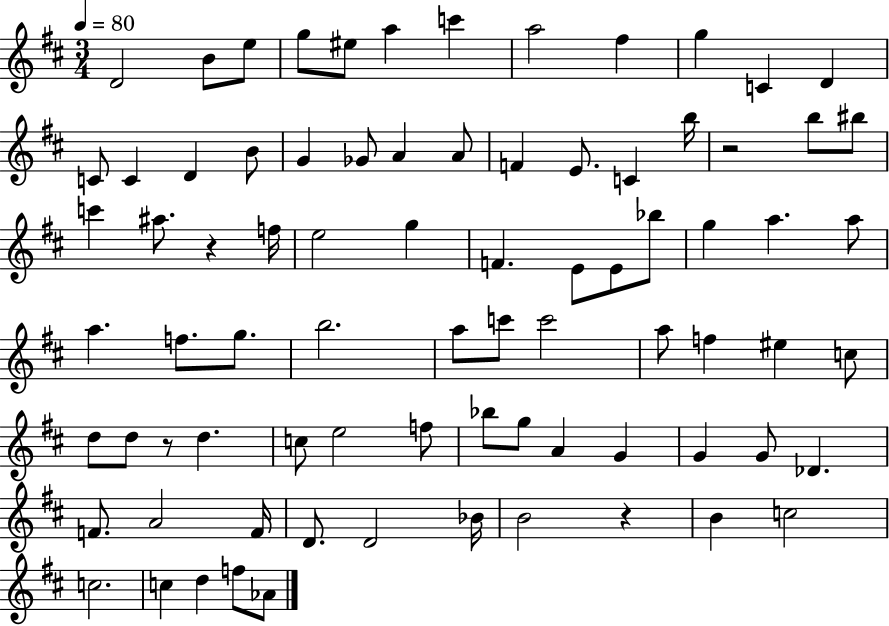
{
  \clef treble
  \numericTimeSignature
  \time 3/4
  \key d \major
  \tempo 4 = 80
  d'2 b'8 e''8 | g''8 eis''8 a''4 c'''4 | a''2 fis''4 | g''4 c'4 d'4 | \break c'8 c'4 d'4 b'8 | g'4 ges'8 a'4 a'8 | f'4 e'8. c'4 b''16 | r2 b''8 bis''8 | \break c'''4 ais''8. r4 f''16 | e''2 g''4 | f'4. e'8 e'8 bes''8 | g''4 a''4. a''8 | \break a''4. f''8. g''8. | b''2. | a''8 c'''8 c'''2 | a''8 f''4 eis''4 c''8 | \break d''8 d''8 r8 d''4. | c''8 e''2 f''8 | bes''8 g''8 a'4 g'4 | g'4 g'8 des'4. | \break f'8. a'2 f'16 | d'8. d'2 bes'16 | b'2 r4 | b'4 c''2 | \break c''2. | c''4 d''4 f''8 aes'8 | \bar "|."
}